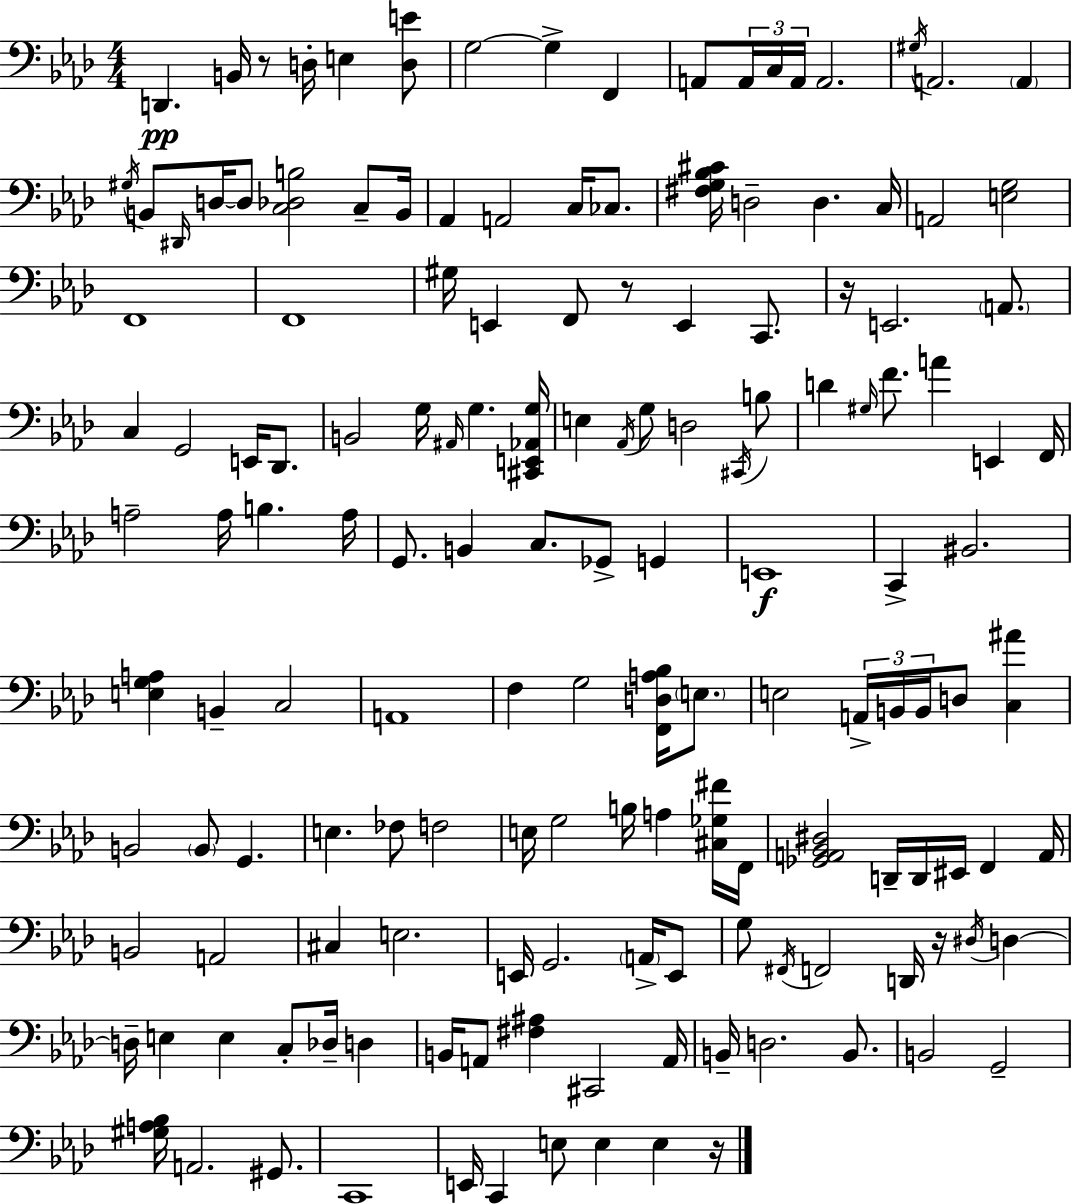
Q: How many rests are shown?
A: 5